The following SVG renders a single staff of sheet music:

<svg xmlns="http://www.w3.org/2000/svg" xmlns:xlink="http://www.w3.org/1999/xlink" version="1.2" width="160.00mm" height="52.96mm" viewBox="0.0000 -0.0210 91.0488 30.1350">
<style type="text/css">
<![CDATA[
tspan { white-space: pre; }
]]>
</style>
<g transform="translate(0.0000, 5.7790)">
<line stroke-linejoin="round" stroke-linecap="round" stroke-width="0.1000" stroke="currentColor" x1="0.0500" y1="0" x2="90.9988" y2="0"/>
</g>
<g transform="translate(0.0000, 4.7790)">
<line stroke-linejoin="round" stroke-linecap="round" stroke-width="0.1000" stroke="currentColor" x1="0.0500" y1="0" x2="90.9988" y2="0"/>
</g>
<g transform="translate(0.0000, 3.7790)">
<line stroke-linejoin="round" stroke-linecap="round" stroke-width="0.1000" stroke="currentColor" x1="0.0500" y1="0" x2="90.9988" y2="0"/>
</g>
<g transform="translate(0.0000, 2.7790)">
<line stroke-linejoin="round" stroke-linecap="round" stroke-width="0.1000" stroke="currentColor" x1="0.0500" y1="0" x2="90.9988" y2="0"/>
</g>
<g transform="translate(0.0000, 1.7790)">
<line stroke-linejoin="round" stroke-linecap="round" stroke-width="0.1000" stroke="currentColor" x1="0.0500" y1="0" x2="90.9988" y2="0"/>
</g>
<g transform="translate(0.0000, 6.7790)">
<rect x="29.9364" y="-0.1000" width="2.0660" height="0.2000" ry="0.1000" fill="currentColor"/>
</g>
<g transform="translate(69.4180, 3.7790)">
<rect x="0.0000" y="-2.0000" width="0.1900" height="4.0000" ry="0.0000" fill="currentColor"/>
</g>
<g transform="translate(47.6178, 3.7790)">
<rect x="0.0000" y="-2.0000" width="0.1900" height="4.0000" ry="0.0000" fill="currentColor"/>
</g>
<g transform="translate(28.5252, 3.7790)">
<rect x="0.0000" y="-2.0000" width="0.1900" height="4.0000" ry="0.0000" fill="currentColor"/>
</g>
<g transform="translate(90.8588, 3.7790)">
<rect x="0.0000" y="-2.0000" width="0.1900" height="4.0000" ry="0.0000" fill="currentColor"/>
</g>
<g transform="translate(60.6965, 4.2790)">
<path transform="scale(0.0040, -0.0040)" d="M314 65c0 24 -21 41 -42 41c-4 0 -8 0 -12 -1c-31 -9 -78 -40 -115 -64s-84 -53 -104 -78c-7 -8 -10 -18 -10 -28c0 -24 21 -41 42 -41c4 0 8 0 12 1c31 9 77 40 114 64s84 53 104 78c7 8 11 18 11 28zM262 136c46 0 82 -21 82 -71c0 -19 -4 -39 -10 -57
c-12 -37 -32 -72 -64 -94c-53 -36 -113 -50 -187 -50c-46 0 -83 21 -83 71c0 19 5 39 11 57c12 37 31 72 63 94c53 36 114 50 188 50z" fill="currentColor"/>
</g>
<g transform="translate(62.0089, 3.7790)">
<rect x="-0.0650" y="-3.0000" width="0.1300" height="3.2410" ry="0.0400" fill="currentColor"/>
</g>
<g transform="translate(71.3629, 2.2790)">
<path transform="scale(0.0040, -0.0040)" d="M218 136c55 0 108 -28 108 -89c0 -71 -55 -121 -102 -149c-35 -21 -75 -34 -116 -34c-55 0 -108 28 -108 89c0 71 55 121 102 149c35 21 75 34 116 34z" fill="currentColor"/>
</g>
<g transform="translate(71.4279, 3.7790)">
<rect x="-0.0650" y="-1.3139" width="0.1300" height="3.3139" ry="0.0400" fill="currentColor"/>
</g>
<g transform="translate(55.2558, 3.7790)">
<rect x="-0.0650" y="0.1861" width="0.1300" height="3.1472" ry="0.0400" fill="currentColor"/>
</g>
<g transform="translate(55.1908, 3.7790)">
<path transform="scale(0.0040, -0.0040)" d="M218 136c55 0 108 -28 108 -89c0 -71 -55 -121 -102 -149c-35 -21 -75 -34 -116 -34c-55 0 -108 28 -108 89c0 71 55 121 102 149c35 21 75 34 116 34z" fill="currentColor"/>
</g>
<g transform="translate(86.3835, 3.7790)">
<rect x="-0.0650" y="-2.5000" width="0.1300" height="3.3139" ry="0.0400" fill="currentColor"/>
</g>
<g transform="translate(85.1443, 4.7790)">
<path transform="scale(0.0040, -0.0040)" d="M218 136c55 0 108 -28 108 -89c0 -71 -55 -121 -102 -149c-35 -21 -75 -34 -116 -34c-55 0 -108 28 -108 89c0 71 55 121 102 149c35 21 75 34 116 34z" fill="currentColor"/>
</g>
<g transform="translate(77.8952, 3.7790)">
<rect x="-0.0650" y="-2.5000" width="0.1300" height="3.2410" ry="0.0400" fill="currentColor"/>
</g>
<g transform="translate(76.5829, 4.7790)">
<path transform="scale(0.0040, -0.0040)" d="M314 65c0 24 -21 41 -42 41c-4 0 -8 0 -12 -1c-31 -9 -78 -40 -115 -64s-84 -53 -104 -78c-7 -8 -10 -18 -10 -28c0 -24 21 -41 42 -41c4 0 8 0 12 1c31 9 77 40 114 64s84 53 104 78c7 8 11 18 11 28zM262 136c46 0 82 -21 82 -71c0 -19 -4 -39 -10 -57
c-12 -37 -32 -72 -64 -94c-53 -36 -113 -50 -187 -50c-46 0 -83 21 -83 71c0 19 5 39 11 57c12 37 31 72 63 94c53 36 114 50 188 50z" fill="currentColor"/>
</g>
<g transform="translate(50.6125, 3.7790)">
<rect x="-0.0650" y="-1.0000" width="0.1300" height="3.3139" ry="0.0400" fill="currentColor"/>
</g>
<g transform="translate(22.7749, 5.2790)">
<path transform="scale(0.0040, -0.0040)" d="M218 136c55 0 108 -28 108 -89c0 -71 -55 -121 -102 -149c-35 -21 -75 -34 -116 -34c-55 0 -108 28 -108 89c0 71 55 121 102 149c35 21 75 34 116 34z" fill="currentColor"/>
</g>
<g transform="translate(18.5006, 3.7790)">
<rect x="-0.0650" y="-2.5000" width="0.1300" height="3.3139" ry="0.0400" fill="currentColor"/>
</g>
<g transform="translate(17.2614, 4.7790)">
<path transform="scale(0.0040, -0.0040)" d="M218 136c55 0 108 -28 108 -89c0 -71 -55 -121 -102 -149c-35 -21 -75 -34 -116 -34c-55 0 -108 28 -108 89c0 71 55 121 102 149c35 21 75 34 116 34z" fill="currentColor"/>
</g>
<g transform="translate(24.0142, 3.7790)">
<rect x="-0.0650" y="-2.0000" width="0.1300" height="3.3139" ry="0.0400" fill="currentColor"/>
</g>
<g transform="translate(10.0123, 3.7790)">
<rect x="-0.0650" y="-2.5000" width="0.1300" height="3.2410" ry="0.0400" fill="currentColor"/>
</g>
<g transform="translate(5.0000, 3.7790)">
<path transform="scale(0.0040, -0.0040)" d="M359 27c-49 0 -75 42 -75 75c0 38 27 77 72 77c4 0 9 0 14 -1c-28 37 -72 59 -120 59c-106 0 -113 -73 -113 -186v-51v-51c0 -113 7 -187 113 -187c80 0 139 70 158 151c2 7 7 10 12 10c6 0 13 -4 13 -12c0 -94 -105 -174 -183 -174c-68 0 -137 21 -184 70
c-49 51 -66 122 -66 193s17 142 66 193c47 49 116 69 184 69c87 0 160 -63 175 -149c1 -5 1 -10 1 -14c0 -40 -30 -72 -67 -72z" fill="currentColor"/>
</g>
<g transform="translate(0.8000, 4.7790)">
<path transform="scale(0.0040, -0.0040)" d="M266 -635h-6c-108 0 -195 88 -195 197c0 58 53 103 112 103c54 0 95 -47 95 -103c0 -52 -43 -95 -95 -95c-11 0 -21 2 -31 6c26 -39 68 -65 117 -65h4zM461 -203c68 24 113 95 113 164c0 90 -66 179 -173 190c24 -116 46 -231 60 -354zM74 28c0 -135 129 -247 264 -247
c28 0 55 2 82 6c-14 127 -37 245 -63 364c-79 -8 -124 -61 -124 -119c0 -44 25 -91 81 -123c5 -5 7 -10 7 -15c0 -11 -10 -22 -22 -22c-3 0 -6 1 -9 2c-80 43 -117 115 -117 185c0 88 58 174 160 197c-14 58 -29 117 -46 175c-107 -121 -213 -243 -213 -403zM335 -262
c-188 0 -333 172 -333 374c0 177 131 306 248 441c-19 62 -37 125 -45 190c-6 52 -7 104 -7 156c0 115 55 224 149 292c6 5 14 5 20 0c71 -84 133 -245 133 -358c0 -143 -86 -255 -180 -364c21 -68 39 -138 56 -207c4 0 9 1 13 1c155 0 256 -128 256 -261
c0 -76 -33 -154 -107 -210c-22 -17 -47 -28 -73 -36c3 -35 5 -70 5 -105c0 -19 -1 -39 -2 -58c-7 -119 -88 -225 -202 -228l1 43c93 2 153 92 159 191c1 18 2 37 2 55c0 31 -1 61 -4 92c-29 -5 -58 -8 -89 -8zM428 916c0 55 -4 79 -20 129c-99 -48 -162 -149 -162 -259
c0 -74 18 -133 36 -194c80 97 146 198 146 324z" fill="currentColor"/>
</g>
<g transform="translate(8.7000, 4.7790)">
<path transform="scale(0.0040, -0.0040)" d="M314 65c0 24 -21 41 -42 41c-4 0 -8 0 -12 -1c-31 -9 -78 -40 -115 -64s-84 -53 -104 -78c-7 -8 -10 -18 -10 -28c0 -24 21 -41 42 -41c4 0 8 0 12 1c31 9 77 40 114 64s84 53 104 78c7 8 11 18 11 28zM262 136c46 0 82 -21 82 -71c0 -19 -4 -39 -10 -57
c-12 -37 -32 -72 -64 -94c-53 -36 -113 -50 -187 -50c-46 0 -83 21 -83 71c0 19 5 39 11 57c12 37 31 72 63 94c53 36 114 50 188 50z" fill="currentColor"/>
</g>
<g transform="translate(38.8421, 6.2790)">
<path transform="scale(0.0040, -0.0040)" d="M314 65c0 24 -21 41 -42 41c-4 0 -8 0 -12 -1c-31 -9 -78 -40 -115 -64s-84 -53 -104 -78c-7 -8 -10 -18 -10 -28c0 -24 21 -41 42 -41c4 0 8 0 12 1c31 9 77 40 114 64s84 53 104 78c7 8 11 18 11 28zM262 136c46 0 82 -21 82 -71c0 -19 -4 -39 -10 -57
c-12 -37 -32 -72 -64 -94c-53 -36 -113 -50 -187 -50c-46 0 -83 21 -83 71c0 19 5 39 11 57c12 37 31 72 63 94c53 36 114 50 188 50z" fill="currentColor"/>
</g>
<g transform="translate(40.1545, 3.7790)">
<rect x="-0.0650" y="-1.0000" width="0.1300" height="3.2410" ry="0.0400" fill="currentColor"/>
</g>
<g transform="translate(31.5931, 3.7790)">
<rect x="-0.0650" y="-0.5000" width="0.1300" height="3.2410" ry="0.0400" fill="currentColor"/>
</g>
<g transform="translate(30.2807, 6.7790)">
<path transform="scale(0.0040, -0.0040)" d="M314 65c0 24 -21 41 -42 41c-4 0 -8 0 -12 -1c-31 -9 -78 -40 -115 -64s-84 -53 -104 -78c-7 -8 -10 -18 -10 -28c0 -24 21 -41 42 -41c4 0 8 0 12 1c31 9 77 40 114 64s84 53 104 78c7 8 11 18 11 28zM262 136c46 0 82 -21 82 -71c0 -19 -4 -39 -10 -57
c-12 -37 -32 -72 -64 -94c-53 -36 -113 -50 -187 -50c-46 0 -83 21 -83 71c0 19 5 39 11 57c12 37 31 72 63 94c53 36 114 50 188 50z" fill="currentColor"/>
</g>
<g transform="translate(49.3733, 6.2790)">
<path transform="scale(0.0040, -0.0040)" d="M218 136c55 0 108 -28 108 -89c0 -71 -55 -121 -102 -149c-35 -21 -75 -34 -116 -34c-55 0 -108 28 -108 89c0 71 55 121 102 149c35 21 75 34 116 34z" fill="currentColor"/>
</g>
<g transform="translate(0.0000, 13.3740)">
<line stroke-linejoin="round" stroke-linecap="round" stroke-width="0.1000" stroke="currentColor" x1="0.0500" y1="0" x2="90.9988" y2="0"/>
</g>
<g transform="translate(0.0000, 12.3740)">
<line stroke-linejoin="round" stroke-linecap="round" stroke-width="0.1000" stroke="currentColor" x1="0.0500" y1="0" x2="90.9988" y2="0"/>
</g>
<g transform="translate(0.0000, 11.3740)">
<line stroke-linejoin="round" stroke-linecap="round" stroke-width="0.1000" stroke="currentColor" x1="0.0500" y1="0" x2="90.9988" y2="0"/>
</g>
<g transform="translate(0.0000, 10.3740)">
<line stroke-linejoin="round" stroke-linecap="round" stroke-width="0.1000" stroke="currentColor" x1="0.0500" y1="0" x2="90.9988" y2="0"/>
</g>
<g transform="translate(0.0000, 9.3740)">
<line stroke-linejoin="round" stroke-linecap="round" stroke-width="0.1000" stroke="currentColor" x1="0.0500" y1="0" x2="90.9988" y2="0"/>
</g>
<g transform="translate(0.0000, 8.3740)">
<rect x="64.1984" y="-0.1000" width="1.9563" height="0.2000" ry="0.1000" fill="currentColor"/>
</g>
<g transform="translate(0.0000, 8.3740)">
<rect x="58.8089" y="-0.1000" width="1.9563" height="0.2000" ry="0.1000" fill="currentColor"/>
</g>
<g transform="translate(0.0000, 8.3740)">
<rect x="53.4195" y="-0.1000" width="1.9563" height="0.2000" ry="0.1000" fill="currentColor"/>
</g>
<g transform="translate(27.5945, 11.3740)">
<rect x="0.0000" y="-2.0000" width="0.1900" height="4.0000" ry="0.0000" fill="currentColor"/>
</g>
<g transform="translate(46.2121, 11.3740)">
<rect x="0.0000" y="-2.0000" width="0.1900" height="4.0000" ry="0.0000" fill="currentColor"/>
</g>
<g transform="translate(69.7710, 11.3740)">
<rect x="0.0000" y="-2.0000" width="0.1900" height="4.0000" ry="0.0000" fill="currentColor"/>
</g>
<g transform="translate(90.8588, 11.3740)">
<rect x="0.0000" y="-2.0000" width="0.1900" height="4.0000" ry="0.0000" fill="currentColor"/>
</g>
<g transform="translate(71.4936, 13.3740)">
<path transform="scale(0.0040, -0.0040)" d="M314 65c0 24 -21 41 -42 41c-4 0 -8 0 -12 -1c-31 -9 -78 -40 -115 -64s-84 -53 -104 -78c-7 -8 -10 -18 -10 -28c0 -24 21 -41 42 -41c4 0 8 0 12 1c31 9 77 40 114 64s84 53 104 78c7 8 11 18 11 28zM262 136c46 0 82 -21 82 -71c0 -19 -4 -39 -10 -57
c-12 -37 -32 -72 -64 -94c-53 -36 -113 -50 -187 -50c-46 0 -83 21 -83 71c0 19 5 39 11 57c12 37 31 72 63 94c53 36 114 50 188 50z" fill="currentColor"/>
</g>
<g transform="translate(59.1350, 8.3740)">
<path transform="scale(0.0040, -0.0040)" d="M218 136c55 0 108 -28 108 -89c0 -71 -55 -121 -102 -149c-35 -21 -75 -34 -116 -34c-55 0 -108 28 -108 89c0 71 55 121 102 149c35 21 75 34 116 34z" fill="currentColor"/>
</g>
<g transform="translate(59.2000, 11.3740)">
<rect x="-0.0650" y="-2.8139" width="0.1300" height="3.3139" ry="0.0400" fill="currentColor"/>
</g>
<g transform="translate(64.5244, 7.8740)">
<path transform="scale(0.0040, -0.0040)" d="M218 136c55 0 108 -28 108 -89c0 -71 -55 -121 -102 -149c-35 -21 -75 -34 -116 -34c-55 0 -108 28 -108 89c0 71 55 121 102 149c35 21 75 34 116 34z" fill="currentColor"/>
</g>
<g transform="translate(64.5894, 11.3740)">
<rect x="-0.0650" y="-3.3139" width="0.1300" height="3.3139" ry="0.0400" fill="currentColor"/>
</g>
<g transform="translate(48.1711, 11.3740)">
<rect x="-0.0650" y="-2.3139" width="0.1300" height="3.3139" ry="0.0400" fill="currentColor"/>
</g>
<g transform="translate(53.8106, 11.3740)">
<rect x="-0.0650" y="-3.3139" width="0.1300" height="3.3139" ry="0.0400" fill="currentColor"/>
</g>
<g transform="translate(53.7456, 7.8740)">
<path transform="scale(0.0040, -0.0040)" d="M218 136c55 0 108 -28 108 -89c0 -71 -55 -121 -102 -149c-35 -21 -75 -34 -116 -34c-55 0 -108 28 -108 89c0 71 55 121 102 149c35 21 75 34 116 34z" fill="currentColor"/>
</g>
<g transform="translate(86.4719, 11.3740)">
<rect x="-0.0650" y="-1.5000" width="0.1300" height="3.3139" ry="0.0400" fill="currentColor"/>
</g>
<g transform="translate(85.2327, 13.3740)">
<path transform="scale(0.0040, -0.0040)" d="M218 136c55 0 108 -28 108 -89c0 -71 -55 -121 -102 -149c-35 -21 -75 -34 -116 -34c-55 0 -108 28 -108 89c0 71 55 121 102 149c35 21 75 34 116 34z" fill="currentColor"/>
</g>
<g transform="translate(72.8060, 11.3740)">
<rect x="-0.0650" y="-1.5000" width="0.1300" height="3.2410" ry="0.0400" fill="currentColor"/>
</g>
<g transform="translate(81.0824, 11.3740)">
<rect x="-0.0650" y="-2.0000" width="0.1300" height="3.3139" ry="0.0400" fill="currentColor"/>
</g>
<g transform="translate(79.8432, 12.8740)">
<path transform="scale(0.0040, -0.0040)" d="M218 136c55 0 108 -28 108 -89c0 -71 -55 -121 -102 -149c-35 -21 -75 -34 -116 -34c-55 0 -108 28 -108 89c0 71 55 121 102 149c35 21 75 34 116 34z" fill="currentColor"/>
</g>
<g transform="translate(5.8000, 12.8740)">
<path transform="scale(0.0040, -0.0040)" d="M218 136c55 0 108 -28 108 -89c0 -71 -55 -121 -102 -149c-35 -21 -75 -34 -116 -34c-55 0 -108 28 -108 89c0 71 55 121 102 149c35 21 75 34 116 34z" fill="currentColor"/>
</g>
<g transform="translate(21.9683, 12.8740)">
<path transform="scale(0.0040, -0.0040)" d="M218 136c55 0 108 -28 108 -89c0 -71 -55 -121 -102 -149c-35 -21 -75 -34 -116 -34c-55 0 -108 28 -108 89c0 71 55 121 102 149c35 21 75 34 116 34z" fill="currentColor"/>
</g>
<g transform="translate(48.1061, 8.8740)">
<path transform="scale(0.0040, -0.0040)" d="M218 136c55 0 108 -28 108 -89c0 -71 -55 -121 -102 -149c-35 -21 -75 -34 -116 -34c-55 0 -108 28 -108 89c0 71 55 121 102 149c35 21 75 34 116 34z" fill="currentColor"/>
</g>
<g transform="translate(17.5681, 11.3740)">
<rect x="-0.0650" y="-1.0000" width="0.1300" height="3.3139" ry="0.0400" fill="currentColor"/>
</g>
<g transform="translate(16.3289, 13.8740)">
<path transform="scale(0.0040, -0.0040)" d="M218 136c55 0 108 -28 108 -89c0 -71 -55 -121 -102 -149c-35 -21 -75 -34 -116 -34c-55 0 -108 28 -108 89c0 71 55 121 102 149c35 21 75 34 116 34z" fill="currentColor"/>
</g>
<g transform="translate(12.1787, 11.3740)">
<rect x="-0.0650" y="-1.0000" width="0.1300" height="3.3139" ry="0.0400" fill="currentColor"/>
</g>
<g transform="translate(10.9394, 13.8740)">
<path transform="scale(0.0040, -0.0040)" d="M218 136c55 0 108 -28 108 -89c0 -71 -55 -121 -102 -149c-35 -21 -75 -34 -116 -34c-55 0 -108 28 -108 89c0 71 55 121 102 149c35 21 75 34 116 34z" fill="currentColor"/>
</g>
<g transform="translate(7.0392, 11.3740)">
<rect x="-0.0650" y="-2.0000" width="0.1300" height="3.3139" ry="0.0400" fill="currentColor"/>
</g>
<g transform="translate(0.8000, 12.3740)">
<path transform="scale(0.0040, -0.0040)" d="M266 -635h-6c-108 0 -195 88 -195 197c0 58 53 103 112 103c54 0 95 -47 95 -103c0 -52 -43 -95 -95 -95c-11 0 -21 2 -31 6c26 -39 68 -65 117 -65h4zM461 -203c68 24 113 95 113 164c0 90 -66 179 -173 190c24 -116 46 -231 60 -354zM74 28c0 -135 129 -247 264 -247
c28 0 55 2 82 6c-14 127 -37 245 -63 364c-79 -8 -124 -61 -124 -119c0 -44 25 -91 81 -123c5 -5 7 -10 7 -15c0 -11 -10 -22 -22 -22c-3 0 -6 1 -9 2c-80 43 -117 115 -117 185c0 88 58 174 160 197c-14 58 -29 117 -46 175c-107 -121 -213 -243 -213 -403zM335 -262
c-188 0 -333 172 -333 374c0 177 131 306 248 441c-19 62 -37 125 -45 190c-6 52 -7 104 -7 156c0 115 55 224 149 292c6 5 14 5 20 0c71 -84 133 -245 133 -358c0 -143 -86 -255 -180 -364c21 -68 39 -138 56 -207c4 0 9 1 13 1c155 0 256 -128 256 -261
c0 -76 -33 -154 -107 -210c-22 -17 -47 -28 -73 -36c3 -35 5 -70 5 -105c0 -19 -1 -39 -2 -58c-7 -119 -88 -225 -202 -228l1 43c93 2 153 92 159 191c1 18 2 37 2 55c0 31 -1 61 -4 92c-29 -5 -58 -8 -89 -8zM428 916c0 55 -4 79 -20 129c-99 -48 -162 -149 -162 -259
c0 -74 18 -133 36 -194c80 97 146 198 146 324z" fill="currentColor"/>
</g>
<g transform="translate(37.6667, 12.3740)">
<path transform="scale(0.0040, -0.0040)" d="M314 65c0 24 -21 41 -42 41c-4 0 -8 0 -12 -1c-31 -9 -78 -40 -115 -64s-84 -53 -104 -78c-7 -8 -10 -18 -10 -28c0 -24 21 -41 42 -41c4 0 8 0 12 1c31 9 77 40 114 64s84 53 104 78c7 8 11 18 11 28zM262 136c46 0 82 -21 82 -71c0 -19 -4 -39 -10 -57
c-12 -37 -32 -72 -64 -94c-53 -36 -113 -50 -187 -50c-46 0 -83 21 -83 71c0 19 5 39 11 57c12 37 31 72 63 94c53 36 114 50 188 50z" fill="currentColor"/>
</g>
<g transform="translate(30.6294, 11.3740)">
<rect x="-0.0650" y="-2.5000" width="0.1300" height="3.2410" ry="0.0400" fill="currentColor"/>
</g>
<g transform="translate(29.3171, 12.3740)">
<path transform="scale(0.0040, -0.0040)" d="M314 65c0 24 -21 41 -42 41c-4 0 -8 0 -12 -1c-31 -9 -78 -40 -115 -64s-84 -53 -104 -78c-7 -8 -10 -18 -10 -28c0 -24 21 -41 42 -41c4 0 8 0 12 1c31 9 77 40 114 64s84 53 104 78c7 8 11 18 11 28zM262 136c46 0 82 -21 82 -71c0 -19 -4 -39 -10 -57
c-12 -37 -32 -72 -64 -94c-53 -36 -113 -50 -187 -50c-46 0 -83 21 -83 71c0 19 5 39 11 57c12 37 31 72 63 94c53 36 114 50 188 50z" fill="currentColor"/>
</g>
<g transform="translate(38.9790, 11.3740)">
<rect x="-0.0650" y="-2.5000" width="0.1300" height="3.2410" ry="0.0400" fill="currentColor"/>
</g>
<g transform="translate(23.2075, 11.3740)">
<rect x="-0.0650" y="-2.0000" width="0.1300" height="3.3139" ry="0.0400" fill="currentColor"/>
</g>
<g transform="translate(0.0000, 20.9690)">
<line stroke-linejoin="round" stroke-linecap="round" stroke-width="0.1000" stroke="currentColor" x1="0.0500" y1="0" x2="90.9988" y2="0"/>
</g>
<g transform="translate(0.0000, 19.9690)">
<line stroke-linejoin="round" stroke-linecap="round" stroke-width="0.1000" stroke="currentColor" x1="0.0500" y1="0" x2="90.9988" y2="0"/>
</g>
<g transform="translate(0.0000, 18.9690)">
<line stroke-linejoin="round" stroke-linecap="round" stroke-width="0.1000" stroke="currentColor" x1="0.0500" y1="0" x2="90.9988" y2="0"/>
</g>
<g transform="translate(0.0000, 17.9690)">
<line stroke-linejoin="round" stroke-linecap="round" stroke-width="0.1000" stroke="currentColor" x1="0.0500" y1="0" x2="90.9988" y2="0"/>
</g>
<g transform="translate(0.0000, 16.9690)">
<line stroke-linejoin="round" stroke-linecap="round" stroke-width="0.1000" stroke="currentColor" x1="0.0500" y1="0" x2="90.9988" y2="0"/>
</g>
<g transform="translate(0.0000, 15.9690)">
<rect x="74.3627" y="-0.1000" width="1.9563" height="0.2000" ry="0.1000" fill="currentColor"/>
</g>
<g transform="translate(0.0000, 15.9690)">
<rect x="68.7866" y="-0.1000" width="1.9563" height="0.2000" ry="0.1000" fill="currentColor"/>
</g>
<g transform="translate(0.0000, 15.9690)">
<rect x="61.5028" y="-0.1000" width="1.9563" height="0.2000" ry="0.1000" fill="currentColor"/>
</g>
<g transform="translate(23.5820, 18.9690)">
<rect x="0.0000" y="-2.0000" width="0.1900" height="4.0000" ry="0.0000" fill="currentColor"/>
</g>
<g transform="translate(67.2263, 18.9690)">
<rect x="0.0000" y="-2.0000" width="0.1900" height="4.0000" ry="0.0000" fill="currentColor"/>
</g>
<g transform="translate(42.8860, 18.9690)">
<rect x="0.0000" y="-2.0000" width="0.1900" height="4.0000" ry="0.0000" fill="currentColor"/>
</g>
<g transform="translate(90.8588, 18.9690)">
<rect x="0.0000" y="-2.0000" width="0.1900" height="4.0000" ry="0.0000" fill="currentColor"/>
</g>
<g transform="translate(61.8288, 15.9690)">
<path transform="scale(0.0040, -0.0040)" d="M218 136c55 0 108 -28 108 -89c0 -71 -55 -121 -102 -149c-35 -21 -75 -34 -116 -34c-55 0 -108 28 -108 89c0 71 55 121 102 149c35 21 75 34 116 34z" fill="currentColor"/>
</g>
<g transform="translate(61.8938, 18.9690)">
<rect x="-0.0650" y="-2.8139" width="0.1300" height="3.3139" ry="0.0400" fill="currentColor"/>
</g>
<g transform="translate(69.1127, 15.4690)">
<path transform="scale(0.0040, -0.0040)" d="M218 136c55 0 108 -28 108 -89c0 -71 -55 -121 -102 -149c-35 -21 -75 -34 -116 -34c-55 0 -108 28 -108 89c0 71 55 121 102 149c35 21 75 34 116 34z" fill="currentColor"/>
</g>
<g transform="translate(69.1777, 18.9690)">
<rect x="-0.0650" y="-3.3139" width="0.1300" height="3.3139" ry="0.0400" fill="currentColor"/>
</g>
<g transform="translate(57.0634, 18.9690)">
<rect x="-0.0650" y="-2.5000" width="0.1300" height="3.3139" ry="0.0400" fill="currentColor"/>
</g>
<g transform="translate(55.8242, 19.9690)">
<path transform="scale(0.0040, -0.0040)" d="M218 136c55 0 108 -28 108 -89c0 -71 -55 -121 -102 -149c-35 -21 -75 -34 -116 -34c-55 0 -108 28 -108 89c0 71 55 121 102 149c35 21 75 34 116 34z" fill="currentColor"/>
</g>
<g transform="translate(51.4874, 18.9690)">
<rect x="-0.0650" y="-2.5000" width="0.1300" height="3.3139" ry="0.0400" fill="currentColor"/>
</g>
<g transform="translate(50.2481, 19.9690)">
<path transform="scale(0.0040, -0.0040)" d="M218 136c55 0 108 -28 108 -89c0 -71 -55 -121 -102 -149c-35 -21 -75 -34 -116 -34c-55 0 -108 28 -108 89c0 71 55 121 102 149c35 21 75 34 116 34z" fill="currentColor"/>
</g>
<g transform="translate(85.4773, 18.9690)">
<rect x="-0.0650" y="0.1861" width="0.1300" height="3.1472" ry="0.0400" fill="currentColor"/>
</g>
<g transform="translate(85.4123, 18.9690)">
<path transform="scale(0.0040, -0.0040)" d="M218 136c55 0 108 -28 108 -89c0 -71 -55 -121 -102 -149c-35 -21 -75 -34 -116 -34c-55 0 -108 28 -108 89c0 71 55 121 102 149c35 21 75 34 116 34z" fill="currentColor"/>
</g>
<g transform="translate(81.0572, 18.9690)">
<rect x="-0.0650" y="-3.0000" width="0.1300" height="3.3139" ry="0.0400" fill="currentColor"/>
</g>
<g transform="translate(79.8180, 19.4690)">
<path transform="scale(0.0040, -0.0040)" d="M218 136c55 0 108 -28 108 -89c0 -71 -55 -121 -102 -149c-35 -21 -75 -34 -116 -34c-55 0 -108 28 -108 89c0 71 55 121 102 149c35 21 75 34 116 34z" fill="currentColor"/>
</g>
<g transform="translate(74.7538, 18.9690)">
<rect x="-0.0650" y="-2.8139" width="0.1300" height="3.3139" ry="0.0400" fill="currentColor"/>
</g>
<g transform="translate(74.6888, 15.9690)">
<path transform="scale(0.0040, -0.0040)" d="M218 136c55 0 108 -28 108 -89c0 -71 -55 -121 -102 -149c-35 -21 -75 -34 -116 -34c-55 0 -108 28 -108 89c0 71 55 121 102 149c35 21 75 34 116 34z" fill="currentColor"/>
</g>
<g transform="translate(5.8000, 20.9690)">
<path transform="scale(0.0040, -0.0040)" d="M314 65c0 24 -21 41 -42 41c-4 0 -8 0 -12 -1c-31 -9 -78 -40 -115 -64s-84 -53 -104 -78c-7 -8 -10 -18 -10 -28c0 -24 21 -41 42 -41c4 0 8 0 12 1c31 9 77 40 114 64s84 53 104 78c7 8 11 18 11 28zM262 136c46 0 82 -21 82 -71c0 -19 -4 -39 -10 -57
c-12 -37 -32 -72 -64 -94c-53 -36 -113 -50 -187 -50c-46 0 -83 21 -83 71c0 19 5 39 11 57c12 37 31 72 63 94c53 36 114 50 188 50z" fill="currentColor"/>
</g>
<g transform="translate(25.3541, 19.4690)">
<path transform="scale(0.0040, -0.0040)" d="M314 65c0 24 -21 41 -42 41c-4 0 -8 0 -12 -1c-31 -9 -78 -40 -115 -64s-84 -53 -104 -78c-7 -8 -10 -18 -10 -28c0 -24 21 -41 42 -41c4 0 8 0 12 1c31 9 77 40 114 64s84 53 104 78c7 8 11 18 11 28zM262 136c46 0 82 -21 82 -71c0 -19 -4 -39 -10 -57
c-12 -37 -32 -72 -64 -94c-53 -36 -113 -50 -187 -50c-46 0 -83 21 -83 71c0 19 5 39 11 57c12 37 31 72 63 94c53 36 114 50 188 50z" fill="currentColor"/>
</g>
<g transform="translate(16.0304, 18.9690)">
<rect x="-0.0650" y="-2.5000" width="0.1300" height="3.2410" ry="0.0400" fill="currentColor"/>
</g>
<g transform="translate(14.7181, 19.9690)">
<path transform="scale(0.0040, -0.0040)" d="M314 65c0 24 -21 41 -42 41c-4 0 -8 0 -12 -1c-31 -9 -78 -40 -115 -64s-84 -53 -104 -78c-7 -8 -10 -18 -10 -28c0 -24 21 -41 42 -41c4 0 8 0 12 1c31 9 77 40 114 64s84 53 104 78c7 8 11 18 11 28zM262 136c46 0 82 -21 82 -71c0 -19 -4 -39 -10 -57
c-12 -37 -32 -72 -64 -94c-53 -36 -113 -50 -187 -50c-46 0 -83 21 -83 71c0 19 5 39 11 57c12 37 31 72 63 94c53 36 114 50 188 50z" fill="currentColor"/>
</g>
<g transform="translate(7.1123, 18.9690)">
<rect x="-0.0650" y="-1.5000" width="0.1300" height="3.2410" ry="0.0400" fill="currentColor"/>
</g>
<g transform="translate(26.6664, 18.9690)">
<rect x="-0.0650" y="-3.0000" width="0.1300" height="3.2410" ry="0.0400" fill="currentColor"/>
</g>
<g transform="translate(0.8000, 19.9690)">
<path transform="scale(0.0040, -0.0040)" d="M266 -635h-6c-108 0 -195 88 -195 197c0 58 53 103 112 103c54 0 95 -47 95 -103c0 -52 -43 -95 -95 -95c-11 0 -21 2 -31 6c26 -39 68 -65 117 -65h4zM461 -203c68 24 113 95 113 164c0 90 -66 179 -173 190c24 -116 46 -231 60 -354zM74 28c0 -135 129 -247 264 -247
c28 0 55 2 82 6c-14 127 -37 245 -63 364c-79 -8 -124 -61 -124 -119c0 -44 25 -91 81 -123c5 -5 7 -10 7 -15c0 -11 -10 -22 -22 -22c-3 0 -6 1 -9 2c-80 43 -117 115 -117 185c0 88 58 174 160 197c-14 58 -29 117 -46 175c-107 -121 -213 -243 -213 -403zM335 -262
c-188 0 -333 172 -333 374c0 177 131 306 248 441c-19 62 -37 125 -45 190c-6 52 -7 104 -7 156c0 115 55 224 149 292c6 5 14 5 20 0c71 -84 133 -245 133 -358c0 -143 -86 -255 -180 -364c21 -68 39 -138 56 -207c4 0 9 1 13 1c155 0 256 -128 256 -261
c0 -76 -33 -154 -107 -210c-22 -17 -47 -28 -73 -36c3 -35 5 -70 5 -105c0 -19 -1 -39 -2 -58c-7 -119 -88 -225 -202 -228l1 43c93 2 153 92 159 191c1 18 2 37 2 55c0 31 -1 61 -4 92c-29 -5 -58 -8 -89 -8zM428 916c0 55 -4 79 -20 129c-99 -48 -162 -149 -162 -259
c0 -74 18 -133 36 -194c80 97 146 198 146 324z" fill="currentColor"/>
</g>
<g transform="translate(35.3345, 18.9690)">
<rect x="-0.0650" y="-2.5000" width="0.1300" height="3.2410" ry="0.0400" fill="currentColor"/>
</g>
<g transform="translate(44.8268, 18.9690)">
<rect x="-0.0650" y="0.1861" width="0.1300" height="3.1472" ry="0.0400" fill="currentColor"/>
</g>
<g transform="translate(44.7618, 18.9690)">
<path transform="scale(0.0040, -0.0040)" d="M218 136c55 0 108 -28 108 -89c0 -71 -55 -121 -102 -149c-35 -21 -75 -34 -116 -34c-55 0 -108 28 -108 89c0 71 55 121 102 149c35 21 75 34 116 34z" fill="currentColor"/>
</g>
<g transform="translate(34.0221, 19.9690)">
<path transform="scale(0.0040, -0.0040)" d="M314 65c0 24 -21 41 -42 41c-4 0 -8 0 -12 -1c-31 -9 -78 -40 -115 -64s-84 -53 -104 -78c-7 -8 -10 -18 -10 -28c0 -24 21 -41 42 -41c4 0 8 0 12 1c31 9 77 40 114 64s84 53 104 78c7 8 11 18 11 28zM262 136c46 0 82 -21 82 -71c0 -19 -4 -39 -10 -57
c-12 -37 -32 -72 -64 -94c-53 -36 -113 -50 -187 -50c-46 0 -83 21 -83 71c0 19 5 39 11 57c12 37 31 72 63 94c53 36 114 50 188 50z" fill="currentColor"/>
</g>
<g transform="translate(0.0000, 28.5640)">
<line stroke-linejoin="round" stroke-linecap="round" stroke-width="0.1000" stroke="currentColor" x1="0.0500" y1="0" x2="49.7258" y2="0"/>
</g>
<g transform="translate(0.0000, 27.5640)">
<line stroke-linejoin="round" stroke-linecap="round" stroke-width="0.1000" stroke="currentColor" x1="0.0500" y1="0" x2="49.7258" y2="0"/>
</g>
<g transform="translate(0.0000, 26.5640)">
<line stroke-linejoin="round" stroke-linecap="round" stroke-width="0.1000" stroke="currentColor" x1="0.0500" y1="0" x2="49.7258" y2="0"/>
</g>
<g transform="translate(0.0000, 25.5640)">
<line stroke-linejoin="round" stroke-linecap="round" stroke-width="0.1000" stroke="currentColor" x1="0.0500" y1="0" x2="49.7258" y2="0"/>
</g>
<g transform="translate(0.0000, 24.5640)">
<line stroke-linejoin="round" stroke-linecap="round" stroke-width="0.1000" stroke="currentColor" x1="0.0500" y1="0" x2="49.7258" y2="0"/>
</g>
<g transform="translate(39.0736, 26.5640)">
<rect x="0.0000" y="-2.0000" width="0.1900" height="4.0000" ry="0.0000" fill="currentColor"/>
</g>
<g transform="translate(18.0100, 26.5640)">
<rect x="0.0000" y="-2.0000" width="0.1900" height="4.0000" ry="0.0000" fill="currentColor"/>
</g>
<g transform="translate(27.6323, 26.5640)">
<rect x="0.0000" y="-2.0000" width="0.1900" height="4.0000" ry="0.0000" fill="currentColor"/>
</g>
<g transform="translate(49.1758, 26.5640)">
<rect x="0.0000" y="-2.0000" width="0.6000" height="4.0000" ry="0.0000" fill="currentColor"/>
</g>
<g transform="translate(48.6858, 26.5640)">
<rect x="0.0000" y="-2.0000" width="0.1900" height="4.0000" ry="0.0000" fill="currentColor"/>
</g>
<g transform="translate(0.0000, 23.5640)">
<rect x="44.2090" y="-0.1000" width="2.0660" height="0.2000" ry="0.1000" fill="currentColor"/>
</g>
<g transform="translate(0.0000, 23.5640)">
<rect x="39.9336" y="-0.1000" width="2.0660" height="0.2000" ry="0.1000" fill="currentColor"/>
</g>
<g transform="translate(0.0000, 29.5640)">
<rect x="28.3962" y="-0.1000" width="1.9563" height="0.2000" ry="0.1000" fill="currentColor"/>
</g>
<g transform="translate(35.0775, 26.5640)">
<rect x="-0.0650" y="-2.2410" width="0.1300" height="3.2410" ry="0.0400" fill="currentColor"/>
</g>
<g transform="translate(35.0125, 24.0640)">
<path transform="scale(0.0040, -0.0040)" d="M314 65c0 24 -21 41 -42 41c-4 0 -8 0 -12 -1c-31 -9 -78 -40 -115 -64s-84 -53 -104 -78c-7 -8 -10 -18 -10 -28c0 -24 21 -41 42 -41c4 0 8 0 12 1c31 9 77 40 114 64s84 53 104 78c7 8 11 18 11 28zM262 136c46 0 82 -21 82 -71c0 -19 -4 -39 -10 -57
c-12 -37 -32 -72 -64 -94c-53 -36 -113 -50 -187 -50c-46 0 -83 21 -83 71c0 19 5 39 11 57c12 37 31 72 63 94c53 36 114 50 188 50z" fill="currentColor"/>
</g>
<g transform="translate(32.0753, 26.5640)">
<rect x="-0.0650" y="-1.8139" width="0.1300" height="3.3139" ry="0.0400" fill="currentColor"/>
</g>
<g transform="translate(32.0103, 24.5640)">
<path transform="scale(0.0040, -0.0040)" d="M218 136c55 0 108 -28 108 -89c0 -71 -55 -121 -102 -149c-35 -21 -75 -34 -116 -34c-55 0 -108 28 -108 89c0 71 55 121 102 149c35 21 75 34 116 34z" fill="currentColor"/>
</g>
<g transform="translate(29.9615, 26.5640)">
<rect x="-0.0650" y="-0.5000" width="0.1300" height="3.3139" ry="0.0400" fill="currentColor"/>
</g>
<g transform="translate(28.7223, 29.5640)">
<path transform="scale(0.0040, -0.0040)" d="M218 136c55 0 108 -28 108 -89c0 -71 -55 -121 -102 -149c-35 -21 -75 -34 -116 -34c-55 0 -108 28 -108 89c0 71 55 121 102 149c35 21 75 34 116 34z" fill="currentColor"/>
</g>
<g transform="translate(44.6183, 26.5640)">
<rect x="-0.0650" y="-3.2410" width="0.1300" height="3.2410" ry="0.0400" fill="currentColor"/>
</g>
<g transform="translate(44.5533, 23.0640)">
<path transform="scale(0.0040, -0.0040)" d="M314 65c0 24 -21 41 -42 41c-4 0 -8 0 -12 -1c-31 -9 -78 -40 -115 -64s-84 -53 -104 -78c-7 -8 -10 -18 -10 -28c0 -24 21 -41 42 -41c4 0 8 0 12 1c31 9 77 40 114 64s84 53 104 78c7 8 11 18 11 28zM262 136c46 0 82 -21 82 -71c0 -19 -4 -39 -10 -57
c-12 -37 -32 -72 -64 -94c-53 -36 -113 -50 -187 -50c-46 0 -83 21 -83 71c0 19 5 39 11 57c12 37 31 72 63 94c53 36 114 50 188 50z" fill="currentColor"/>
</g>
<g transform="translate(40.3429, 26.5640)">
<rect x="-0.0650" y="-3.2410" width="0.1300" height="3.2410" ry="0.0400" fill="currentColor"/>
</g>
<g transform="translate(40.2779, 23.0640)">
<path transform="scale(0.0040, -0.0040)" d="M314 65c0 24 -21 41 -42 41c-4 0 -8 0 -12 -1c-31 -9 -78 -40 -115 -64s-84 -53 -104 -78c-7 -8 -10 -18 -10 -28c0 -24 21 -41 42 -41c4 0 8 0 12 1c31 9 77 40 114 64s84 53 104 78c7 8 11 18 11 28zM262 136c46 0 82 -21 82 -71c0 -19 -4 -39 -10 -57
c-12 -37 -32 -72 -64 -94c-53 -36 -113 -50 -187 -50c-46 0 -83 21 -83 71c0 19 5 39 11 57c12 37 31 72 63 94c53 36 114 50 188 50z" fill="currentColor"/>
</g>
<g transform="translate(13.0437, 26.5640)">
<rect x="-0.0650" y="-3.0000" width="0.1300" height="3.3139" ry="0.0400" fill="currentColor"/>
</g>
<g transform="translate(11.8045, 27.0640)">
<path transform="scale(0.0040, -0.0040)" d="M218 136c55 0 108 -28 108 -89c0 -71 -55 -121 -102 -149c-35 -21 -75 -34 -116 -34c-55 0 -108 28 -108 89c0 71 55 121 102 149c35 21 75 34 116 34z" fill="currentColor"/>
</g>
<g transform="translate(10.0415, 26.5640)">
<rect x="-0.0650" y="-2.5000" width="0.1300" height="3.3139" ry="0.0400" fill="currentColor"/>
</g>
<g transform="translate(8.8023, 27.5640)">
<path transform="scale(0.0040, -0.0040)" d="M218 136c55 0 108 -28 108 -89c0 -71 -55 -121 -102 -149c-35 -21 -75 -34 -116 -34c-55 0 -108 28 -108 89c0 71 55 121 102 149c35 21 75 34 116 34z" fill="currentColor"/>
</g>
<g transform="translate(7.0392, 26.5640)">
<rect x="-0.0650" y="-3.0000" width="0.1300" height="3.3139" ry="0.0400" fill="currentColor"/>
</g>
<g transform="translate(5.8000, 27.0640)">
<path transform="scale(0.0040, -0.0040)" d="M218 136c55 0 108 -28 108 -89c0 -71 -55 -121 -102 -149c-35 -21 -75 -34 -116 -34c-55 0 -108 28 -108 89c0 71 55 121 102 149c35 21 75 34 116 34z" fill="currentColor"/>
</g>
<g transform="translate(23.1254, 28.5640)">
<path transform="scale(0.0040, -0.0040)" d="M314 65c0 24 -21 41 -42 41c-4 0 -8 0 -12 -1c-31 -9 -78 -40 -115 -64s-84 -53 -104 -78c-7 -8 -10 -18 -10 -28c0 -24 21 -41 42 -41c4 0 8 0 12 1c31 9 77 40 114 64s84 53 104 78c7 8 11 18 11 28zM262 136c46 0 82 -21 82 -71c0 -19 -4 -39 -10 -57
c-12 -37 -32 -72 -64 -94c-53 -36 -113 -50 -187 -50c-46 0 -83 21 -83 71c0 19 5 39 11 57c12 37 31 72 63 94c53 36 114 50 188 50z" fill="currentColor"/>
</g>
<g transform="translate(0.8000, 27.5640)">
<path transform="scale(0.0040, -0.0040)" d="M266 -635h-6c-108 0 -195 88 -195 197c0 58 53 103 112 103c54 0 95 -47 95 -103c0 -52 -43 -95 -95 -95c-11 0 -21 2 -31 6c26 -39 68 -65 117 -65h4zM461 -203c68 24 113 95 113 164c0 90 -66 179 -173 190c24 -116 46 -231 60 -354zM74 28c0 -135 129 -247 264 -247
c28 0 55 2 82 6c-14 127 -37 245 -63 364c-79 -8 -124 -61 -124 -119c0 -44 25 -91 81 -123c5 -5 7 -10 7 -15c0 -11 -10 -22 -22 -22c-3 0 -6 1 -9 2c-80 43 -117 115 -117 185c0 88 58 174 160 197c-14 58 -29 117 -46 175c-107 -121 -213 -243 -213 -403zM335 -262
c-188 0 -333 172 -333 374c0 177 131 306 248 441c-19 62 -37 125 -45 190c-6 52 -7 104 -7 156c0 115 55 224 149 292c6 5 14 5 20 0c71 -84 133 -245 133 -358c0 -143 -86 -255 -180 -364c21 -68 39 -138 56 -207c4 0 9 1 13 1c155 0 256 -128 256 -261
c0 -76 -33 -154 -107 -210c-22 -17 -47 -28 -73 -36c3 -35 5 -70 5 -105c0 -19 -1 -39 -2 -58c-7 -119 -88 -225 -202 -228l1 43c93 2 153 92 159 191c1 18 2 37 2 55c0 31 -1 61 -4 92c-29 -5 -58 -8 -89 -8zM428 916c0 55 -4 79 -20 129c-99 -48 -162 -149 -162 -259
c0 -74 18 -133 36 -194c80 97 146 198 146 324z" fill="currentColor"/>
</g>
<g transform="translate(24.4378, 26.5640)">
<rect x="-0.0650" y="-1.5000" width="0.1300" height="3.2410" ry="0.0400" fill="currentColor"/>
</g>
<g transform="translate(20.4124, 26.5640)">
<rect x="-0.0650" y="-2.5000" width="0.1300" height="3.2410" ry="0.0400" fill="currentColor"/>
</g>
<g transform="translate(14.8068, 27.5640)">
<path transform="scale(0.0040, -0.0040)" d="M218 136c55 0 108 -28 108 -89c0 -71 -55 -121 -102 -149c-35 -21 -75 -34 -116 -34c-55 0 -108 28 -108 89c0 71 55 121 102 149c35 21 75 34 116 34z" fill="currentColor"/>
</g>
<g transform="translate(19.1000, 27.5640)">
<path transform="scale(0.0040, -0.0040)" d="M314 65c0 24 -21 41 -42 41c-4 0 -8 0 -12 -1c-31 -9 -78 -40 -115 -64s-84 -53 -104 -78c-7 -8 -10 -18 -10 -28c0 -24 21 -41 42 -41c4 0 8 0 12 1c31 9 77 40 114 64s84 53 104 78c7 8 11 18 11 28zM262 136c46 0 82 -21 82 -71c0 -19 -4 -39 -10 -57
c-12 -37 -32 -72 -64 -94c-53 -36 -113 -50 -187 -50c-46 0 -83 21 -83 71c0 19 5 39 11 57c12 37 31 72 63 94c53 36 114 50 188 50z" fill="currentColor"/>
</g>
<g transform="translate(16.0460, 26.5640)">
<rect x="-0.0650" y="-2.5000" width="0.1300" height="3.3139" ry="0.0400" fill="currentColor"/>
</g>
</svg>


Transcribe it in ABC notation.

X:1
T:
M:C
L:1/8
K:C
G4 G2 F2 | C4 D4 | D2 B2 A4 | e2 G4 G2 |
F2 D2 D2 F2 | G4 G4 | g2 b2 a2 b2 | E4 F2 E2 |
E4 G4 | A4 G4 | B2 G2 G2 a2 | b2 a2 A2 B2 |
A2 G2 A2 G2 | G4 E4 | C2 f2 g4 | b4 b4 |]